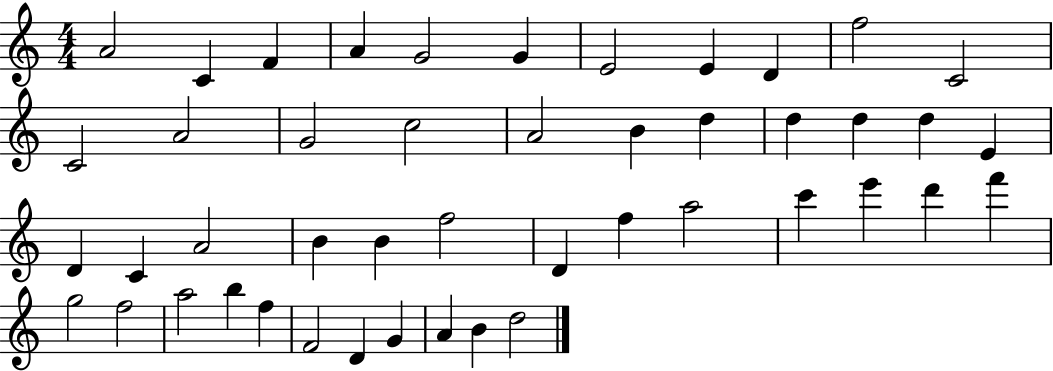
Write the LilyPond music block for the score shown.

{
  \clef treble
  \numericTimeSignature
  \time 4/4
  \key c \major
  a'2 c'4 f'4 | a'4 g'2 g'4 | e'2 e'4 d'4 | f''2 c'2 | \break c'2 a'2 | g'2 c''2 | a'2 b'4 d''4 | d''4 d''4 d''4 e'4 | \break d'4 c'4 a'2 | b'4 b'4 f''2 | d'4 f''4 a''2 | c'''4 e'''4 d'''4 f'''4 | \break g''2 f''2 | a''2 b''4 f''4 | f'2 d'4 g'4 | a'4 b'4 d''2 | \break \bar "|."
}